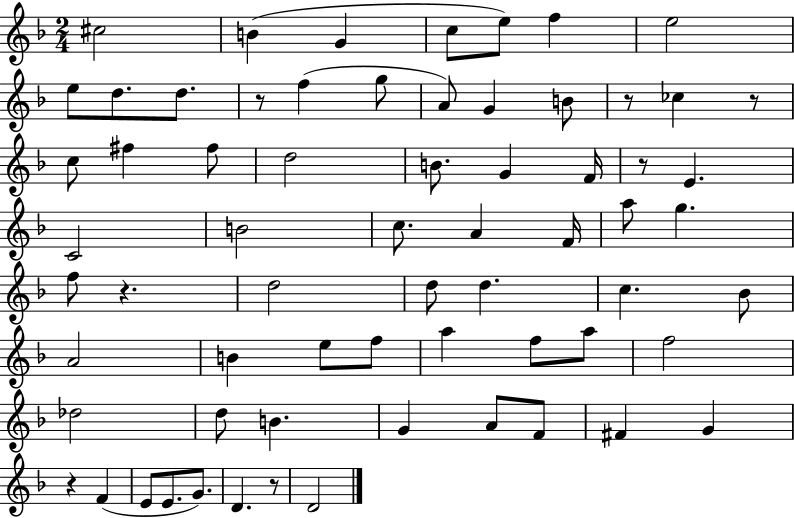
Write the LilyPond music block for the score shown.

{
  \clef treble
  \numericTimeSignature
  \time 2/4
  \key f \major
  cis''2 | b'4( g'4 | c''8 e''8) f''4 | e''2 | \break e''8 d''8. d''8. | r8 f''4( g''8 | a'8) g'4 b'8 | r8 ces''4 r8 | \break c''8 fis''4 fis''8 | d''2 | b'8. g'4 f'16 | r8 e'4. | \break c'2 | b'2 | c''8. a'4 f'16 | a''8 g''4. | \break f''8 r4. | d''2 | d''8 d''4. | c''4. bes'8 | \break a'2 | b'4 e''8 f''8 | a''4 f''8 a''8 | f''2 | \break des''2 | d''8 b'4. | g'4 a'8 f'8 | fis'4 g'4 | \break r4 f'4( | e'8 e'8. g'8.) | d'4. r8 | d'2 | \break \bar "|."
}